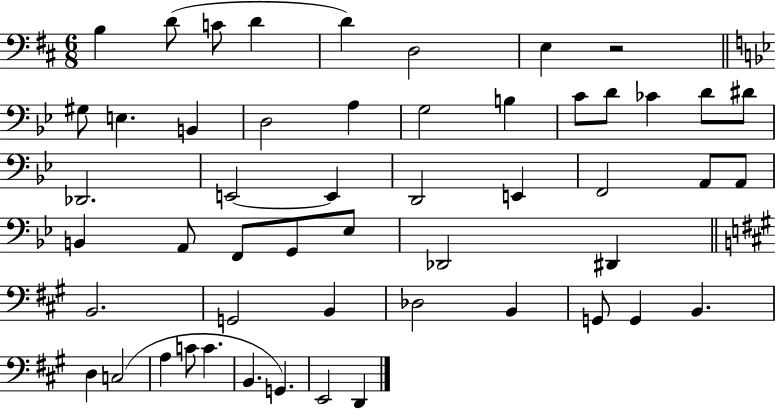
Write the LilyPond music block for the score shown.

{
  \clef bass
  \numericTimeSignature
  \time 6/8
  \key d \major
  b4 d'8( c'8 d'4 | d'4) d2 | e4 r2 | \bar "||" \break \key bes \major gis8 e4. b,4 | d2 a4 | g2 b4 | c'8 d'8 ces'4 d'8 dis'8 | \break des,2. | e,2~ e,4 | d,2 e,4 | f,2 a,8 a,8 | \break b,4 a,8 f,8 g,8 ees8 | des,2 dis,4 | \bar "||" \break \key a \major b,2. | g,2 b,4 | des2 b,4 | g,8 g,4 b,4. | \break d4 c2( | a4 c'8 c'4. | b,4. g,4.) | e,2 d,4 | \break \bar "|."
}